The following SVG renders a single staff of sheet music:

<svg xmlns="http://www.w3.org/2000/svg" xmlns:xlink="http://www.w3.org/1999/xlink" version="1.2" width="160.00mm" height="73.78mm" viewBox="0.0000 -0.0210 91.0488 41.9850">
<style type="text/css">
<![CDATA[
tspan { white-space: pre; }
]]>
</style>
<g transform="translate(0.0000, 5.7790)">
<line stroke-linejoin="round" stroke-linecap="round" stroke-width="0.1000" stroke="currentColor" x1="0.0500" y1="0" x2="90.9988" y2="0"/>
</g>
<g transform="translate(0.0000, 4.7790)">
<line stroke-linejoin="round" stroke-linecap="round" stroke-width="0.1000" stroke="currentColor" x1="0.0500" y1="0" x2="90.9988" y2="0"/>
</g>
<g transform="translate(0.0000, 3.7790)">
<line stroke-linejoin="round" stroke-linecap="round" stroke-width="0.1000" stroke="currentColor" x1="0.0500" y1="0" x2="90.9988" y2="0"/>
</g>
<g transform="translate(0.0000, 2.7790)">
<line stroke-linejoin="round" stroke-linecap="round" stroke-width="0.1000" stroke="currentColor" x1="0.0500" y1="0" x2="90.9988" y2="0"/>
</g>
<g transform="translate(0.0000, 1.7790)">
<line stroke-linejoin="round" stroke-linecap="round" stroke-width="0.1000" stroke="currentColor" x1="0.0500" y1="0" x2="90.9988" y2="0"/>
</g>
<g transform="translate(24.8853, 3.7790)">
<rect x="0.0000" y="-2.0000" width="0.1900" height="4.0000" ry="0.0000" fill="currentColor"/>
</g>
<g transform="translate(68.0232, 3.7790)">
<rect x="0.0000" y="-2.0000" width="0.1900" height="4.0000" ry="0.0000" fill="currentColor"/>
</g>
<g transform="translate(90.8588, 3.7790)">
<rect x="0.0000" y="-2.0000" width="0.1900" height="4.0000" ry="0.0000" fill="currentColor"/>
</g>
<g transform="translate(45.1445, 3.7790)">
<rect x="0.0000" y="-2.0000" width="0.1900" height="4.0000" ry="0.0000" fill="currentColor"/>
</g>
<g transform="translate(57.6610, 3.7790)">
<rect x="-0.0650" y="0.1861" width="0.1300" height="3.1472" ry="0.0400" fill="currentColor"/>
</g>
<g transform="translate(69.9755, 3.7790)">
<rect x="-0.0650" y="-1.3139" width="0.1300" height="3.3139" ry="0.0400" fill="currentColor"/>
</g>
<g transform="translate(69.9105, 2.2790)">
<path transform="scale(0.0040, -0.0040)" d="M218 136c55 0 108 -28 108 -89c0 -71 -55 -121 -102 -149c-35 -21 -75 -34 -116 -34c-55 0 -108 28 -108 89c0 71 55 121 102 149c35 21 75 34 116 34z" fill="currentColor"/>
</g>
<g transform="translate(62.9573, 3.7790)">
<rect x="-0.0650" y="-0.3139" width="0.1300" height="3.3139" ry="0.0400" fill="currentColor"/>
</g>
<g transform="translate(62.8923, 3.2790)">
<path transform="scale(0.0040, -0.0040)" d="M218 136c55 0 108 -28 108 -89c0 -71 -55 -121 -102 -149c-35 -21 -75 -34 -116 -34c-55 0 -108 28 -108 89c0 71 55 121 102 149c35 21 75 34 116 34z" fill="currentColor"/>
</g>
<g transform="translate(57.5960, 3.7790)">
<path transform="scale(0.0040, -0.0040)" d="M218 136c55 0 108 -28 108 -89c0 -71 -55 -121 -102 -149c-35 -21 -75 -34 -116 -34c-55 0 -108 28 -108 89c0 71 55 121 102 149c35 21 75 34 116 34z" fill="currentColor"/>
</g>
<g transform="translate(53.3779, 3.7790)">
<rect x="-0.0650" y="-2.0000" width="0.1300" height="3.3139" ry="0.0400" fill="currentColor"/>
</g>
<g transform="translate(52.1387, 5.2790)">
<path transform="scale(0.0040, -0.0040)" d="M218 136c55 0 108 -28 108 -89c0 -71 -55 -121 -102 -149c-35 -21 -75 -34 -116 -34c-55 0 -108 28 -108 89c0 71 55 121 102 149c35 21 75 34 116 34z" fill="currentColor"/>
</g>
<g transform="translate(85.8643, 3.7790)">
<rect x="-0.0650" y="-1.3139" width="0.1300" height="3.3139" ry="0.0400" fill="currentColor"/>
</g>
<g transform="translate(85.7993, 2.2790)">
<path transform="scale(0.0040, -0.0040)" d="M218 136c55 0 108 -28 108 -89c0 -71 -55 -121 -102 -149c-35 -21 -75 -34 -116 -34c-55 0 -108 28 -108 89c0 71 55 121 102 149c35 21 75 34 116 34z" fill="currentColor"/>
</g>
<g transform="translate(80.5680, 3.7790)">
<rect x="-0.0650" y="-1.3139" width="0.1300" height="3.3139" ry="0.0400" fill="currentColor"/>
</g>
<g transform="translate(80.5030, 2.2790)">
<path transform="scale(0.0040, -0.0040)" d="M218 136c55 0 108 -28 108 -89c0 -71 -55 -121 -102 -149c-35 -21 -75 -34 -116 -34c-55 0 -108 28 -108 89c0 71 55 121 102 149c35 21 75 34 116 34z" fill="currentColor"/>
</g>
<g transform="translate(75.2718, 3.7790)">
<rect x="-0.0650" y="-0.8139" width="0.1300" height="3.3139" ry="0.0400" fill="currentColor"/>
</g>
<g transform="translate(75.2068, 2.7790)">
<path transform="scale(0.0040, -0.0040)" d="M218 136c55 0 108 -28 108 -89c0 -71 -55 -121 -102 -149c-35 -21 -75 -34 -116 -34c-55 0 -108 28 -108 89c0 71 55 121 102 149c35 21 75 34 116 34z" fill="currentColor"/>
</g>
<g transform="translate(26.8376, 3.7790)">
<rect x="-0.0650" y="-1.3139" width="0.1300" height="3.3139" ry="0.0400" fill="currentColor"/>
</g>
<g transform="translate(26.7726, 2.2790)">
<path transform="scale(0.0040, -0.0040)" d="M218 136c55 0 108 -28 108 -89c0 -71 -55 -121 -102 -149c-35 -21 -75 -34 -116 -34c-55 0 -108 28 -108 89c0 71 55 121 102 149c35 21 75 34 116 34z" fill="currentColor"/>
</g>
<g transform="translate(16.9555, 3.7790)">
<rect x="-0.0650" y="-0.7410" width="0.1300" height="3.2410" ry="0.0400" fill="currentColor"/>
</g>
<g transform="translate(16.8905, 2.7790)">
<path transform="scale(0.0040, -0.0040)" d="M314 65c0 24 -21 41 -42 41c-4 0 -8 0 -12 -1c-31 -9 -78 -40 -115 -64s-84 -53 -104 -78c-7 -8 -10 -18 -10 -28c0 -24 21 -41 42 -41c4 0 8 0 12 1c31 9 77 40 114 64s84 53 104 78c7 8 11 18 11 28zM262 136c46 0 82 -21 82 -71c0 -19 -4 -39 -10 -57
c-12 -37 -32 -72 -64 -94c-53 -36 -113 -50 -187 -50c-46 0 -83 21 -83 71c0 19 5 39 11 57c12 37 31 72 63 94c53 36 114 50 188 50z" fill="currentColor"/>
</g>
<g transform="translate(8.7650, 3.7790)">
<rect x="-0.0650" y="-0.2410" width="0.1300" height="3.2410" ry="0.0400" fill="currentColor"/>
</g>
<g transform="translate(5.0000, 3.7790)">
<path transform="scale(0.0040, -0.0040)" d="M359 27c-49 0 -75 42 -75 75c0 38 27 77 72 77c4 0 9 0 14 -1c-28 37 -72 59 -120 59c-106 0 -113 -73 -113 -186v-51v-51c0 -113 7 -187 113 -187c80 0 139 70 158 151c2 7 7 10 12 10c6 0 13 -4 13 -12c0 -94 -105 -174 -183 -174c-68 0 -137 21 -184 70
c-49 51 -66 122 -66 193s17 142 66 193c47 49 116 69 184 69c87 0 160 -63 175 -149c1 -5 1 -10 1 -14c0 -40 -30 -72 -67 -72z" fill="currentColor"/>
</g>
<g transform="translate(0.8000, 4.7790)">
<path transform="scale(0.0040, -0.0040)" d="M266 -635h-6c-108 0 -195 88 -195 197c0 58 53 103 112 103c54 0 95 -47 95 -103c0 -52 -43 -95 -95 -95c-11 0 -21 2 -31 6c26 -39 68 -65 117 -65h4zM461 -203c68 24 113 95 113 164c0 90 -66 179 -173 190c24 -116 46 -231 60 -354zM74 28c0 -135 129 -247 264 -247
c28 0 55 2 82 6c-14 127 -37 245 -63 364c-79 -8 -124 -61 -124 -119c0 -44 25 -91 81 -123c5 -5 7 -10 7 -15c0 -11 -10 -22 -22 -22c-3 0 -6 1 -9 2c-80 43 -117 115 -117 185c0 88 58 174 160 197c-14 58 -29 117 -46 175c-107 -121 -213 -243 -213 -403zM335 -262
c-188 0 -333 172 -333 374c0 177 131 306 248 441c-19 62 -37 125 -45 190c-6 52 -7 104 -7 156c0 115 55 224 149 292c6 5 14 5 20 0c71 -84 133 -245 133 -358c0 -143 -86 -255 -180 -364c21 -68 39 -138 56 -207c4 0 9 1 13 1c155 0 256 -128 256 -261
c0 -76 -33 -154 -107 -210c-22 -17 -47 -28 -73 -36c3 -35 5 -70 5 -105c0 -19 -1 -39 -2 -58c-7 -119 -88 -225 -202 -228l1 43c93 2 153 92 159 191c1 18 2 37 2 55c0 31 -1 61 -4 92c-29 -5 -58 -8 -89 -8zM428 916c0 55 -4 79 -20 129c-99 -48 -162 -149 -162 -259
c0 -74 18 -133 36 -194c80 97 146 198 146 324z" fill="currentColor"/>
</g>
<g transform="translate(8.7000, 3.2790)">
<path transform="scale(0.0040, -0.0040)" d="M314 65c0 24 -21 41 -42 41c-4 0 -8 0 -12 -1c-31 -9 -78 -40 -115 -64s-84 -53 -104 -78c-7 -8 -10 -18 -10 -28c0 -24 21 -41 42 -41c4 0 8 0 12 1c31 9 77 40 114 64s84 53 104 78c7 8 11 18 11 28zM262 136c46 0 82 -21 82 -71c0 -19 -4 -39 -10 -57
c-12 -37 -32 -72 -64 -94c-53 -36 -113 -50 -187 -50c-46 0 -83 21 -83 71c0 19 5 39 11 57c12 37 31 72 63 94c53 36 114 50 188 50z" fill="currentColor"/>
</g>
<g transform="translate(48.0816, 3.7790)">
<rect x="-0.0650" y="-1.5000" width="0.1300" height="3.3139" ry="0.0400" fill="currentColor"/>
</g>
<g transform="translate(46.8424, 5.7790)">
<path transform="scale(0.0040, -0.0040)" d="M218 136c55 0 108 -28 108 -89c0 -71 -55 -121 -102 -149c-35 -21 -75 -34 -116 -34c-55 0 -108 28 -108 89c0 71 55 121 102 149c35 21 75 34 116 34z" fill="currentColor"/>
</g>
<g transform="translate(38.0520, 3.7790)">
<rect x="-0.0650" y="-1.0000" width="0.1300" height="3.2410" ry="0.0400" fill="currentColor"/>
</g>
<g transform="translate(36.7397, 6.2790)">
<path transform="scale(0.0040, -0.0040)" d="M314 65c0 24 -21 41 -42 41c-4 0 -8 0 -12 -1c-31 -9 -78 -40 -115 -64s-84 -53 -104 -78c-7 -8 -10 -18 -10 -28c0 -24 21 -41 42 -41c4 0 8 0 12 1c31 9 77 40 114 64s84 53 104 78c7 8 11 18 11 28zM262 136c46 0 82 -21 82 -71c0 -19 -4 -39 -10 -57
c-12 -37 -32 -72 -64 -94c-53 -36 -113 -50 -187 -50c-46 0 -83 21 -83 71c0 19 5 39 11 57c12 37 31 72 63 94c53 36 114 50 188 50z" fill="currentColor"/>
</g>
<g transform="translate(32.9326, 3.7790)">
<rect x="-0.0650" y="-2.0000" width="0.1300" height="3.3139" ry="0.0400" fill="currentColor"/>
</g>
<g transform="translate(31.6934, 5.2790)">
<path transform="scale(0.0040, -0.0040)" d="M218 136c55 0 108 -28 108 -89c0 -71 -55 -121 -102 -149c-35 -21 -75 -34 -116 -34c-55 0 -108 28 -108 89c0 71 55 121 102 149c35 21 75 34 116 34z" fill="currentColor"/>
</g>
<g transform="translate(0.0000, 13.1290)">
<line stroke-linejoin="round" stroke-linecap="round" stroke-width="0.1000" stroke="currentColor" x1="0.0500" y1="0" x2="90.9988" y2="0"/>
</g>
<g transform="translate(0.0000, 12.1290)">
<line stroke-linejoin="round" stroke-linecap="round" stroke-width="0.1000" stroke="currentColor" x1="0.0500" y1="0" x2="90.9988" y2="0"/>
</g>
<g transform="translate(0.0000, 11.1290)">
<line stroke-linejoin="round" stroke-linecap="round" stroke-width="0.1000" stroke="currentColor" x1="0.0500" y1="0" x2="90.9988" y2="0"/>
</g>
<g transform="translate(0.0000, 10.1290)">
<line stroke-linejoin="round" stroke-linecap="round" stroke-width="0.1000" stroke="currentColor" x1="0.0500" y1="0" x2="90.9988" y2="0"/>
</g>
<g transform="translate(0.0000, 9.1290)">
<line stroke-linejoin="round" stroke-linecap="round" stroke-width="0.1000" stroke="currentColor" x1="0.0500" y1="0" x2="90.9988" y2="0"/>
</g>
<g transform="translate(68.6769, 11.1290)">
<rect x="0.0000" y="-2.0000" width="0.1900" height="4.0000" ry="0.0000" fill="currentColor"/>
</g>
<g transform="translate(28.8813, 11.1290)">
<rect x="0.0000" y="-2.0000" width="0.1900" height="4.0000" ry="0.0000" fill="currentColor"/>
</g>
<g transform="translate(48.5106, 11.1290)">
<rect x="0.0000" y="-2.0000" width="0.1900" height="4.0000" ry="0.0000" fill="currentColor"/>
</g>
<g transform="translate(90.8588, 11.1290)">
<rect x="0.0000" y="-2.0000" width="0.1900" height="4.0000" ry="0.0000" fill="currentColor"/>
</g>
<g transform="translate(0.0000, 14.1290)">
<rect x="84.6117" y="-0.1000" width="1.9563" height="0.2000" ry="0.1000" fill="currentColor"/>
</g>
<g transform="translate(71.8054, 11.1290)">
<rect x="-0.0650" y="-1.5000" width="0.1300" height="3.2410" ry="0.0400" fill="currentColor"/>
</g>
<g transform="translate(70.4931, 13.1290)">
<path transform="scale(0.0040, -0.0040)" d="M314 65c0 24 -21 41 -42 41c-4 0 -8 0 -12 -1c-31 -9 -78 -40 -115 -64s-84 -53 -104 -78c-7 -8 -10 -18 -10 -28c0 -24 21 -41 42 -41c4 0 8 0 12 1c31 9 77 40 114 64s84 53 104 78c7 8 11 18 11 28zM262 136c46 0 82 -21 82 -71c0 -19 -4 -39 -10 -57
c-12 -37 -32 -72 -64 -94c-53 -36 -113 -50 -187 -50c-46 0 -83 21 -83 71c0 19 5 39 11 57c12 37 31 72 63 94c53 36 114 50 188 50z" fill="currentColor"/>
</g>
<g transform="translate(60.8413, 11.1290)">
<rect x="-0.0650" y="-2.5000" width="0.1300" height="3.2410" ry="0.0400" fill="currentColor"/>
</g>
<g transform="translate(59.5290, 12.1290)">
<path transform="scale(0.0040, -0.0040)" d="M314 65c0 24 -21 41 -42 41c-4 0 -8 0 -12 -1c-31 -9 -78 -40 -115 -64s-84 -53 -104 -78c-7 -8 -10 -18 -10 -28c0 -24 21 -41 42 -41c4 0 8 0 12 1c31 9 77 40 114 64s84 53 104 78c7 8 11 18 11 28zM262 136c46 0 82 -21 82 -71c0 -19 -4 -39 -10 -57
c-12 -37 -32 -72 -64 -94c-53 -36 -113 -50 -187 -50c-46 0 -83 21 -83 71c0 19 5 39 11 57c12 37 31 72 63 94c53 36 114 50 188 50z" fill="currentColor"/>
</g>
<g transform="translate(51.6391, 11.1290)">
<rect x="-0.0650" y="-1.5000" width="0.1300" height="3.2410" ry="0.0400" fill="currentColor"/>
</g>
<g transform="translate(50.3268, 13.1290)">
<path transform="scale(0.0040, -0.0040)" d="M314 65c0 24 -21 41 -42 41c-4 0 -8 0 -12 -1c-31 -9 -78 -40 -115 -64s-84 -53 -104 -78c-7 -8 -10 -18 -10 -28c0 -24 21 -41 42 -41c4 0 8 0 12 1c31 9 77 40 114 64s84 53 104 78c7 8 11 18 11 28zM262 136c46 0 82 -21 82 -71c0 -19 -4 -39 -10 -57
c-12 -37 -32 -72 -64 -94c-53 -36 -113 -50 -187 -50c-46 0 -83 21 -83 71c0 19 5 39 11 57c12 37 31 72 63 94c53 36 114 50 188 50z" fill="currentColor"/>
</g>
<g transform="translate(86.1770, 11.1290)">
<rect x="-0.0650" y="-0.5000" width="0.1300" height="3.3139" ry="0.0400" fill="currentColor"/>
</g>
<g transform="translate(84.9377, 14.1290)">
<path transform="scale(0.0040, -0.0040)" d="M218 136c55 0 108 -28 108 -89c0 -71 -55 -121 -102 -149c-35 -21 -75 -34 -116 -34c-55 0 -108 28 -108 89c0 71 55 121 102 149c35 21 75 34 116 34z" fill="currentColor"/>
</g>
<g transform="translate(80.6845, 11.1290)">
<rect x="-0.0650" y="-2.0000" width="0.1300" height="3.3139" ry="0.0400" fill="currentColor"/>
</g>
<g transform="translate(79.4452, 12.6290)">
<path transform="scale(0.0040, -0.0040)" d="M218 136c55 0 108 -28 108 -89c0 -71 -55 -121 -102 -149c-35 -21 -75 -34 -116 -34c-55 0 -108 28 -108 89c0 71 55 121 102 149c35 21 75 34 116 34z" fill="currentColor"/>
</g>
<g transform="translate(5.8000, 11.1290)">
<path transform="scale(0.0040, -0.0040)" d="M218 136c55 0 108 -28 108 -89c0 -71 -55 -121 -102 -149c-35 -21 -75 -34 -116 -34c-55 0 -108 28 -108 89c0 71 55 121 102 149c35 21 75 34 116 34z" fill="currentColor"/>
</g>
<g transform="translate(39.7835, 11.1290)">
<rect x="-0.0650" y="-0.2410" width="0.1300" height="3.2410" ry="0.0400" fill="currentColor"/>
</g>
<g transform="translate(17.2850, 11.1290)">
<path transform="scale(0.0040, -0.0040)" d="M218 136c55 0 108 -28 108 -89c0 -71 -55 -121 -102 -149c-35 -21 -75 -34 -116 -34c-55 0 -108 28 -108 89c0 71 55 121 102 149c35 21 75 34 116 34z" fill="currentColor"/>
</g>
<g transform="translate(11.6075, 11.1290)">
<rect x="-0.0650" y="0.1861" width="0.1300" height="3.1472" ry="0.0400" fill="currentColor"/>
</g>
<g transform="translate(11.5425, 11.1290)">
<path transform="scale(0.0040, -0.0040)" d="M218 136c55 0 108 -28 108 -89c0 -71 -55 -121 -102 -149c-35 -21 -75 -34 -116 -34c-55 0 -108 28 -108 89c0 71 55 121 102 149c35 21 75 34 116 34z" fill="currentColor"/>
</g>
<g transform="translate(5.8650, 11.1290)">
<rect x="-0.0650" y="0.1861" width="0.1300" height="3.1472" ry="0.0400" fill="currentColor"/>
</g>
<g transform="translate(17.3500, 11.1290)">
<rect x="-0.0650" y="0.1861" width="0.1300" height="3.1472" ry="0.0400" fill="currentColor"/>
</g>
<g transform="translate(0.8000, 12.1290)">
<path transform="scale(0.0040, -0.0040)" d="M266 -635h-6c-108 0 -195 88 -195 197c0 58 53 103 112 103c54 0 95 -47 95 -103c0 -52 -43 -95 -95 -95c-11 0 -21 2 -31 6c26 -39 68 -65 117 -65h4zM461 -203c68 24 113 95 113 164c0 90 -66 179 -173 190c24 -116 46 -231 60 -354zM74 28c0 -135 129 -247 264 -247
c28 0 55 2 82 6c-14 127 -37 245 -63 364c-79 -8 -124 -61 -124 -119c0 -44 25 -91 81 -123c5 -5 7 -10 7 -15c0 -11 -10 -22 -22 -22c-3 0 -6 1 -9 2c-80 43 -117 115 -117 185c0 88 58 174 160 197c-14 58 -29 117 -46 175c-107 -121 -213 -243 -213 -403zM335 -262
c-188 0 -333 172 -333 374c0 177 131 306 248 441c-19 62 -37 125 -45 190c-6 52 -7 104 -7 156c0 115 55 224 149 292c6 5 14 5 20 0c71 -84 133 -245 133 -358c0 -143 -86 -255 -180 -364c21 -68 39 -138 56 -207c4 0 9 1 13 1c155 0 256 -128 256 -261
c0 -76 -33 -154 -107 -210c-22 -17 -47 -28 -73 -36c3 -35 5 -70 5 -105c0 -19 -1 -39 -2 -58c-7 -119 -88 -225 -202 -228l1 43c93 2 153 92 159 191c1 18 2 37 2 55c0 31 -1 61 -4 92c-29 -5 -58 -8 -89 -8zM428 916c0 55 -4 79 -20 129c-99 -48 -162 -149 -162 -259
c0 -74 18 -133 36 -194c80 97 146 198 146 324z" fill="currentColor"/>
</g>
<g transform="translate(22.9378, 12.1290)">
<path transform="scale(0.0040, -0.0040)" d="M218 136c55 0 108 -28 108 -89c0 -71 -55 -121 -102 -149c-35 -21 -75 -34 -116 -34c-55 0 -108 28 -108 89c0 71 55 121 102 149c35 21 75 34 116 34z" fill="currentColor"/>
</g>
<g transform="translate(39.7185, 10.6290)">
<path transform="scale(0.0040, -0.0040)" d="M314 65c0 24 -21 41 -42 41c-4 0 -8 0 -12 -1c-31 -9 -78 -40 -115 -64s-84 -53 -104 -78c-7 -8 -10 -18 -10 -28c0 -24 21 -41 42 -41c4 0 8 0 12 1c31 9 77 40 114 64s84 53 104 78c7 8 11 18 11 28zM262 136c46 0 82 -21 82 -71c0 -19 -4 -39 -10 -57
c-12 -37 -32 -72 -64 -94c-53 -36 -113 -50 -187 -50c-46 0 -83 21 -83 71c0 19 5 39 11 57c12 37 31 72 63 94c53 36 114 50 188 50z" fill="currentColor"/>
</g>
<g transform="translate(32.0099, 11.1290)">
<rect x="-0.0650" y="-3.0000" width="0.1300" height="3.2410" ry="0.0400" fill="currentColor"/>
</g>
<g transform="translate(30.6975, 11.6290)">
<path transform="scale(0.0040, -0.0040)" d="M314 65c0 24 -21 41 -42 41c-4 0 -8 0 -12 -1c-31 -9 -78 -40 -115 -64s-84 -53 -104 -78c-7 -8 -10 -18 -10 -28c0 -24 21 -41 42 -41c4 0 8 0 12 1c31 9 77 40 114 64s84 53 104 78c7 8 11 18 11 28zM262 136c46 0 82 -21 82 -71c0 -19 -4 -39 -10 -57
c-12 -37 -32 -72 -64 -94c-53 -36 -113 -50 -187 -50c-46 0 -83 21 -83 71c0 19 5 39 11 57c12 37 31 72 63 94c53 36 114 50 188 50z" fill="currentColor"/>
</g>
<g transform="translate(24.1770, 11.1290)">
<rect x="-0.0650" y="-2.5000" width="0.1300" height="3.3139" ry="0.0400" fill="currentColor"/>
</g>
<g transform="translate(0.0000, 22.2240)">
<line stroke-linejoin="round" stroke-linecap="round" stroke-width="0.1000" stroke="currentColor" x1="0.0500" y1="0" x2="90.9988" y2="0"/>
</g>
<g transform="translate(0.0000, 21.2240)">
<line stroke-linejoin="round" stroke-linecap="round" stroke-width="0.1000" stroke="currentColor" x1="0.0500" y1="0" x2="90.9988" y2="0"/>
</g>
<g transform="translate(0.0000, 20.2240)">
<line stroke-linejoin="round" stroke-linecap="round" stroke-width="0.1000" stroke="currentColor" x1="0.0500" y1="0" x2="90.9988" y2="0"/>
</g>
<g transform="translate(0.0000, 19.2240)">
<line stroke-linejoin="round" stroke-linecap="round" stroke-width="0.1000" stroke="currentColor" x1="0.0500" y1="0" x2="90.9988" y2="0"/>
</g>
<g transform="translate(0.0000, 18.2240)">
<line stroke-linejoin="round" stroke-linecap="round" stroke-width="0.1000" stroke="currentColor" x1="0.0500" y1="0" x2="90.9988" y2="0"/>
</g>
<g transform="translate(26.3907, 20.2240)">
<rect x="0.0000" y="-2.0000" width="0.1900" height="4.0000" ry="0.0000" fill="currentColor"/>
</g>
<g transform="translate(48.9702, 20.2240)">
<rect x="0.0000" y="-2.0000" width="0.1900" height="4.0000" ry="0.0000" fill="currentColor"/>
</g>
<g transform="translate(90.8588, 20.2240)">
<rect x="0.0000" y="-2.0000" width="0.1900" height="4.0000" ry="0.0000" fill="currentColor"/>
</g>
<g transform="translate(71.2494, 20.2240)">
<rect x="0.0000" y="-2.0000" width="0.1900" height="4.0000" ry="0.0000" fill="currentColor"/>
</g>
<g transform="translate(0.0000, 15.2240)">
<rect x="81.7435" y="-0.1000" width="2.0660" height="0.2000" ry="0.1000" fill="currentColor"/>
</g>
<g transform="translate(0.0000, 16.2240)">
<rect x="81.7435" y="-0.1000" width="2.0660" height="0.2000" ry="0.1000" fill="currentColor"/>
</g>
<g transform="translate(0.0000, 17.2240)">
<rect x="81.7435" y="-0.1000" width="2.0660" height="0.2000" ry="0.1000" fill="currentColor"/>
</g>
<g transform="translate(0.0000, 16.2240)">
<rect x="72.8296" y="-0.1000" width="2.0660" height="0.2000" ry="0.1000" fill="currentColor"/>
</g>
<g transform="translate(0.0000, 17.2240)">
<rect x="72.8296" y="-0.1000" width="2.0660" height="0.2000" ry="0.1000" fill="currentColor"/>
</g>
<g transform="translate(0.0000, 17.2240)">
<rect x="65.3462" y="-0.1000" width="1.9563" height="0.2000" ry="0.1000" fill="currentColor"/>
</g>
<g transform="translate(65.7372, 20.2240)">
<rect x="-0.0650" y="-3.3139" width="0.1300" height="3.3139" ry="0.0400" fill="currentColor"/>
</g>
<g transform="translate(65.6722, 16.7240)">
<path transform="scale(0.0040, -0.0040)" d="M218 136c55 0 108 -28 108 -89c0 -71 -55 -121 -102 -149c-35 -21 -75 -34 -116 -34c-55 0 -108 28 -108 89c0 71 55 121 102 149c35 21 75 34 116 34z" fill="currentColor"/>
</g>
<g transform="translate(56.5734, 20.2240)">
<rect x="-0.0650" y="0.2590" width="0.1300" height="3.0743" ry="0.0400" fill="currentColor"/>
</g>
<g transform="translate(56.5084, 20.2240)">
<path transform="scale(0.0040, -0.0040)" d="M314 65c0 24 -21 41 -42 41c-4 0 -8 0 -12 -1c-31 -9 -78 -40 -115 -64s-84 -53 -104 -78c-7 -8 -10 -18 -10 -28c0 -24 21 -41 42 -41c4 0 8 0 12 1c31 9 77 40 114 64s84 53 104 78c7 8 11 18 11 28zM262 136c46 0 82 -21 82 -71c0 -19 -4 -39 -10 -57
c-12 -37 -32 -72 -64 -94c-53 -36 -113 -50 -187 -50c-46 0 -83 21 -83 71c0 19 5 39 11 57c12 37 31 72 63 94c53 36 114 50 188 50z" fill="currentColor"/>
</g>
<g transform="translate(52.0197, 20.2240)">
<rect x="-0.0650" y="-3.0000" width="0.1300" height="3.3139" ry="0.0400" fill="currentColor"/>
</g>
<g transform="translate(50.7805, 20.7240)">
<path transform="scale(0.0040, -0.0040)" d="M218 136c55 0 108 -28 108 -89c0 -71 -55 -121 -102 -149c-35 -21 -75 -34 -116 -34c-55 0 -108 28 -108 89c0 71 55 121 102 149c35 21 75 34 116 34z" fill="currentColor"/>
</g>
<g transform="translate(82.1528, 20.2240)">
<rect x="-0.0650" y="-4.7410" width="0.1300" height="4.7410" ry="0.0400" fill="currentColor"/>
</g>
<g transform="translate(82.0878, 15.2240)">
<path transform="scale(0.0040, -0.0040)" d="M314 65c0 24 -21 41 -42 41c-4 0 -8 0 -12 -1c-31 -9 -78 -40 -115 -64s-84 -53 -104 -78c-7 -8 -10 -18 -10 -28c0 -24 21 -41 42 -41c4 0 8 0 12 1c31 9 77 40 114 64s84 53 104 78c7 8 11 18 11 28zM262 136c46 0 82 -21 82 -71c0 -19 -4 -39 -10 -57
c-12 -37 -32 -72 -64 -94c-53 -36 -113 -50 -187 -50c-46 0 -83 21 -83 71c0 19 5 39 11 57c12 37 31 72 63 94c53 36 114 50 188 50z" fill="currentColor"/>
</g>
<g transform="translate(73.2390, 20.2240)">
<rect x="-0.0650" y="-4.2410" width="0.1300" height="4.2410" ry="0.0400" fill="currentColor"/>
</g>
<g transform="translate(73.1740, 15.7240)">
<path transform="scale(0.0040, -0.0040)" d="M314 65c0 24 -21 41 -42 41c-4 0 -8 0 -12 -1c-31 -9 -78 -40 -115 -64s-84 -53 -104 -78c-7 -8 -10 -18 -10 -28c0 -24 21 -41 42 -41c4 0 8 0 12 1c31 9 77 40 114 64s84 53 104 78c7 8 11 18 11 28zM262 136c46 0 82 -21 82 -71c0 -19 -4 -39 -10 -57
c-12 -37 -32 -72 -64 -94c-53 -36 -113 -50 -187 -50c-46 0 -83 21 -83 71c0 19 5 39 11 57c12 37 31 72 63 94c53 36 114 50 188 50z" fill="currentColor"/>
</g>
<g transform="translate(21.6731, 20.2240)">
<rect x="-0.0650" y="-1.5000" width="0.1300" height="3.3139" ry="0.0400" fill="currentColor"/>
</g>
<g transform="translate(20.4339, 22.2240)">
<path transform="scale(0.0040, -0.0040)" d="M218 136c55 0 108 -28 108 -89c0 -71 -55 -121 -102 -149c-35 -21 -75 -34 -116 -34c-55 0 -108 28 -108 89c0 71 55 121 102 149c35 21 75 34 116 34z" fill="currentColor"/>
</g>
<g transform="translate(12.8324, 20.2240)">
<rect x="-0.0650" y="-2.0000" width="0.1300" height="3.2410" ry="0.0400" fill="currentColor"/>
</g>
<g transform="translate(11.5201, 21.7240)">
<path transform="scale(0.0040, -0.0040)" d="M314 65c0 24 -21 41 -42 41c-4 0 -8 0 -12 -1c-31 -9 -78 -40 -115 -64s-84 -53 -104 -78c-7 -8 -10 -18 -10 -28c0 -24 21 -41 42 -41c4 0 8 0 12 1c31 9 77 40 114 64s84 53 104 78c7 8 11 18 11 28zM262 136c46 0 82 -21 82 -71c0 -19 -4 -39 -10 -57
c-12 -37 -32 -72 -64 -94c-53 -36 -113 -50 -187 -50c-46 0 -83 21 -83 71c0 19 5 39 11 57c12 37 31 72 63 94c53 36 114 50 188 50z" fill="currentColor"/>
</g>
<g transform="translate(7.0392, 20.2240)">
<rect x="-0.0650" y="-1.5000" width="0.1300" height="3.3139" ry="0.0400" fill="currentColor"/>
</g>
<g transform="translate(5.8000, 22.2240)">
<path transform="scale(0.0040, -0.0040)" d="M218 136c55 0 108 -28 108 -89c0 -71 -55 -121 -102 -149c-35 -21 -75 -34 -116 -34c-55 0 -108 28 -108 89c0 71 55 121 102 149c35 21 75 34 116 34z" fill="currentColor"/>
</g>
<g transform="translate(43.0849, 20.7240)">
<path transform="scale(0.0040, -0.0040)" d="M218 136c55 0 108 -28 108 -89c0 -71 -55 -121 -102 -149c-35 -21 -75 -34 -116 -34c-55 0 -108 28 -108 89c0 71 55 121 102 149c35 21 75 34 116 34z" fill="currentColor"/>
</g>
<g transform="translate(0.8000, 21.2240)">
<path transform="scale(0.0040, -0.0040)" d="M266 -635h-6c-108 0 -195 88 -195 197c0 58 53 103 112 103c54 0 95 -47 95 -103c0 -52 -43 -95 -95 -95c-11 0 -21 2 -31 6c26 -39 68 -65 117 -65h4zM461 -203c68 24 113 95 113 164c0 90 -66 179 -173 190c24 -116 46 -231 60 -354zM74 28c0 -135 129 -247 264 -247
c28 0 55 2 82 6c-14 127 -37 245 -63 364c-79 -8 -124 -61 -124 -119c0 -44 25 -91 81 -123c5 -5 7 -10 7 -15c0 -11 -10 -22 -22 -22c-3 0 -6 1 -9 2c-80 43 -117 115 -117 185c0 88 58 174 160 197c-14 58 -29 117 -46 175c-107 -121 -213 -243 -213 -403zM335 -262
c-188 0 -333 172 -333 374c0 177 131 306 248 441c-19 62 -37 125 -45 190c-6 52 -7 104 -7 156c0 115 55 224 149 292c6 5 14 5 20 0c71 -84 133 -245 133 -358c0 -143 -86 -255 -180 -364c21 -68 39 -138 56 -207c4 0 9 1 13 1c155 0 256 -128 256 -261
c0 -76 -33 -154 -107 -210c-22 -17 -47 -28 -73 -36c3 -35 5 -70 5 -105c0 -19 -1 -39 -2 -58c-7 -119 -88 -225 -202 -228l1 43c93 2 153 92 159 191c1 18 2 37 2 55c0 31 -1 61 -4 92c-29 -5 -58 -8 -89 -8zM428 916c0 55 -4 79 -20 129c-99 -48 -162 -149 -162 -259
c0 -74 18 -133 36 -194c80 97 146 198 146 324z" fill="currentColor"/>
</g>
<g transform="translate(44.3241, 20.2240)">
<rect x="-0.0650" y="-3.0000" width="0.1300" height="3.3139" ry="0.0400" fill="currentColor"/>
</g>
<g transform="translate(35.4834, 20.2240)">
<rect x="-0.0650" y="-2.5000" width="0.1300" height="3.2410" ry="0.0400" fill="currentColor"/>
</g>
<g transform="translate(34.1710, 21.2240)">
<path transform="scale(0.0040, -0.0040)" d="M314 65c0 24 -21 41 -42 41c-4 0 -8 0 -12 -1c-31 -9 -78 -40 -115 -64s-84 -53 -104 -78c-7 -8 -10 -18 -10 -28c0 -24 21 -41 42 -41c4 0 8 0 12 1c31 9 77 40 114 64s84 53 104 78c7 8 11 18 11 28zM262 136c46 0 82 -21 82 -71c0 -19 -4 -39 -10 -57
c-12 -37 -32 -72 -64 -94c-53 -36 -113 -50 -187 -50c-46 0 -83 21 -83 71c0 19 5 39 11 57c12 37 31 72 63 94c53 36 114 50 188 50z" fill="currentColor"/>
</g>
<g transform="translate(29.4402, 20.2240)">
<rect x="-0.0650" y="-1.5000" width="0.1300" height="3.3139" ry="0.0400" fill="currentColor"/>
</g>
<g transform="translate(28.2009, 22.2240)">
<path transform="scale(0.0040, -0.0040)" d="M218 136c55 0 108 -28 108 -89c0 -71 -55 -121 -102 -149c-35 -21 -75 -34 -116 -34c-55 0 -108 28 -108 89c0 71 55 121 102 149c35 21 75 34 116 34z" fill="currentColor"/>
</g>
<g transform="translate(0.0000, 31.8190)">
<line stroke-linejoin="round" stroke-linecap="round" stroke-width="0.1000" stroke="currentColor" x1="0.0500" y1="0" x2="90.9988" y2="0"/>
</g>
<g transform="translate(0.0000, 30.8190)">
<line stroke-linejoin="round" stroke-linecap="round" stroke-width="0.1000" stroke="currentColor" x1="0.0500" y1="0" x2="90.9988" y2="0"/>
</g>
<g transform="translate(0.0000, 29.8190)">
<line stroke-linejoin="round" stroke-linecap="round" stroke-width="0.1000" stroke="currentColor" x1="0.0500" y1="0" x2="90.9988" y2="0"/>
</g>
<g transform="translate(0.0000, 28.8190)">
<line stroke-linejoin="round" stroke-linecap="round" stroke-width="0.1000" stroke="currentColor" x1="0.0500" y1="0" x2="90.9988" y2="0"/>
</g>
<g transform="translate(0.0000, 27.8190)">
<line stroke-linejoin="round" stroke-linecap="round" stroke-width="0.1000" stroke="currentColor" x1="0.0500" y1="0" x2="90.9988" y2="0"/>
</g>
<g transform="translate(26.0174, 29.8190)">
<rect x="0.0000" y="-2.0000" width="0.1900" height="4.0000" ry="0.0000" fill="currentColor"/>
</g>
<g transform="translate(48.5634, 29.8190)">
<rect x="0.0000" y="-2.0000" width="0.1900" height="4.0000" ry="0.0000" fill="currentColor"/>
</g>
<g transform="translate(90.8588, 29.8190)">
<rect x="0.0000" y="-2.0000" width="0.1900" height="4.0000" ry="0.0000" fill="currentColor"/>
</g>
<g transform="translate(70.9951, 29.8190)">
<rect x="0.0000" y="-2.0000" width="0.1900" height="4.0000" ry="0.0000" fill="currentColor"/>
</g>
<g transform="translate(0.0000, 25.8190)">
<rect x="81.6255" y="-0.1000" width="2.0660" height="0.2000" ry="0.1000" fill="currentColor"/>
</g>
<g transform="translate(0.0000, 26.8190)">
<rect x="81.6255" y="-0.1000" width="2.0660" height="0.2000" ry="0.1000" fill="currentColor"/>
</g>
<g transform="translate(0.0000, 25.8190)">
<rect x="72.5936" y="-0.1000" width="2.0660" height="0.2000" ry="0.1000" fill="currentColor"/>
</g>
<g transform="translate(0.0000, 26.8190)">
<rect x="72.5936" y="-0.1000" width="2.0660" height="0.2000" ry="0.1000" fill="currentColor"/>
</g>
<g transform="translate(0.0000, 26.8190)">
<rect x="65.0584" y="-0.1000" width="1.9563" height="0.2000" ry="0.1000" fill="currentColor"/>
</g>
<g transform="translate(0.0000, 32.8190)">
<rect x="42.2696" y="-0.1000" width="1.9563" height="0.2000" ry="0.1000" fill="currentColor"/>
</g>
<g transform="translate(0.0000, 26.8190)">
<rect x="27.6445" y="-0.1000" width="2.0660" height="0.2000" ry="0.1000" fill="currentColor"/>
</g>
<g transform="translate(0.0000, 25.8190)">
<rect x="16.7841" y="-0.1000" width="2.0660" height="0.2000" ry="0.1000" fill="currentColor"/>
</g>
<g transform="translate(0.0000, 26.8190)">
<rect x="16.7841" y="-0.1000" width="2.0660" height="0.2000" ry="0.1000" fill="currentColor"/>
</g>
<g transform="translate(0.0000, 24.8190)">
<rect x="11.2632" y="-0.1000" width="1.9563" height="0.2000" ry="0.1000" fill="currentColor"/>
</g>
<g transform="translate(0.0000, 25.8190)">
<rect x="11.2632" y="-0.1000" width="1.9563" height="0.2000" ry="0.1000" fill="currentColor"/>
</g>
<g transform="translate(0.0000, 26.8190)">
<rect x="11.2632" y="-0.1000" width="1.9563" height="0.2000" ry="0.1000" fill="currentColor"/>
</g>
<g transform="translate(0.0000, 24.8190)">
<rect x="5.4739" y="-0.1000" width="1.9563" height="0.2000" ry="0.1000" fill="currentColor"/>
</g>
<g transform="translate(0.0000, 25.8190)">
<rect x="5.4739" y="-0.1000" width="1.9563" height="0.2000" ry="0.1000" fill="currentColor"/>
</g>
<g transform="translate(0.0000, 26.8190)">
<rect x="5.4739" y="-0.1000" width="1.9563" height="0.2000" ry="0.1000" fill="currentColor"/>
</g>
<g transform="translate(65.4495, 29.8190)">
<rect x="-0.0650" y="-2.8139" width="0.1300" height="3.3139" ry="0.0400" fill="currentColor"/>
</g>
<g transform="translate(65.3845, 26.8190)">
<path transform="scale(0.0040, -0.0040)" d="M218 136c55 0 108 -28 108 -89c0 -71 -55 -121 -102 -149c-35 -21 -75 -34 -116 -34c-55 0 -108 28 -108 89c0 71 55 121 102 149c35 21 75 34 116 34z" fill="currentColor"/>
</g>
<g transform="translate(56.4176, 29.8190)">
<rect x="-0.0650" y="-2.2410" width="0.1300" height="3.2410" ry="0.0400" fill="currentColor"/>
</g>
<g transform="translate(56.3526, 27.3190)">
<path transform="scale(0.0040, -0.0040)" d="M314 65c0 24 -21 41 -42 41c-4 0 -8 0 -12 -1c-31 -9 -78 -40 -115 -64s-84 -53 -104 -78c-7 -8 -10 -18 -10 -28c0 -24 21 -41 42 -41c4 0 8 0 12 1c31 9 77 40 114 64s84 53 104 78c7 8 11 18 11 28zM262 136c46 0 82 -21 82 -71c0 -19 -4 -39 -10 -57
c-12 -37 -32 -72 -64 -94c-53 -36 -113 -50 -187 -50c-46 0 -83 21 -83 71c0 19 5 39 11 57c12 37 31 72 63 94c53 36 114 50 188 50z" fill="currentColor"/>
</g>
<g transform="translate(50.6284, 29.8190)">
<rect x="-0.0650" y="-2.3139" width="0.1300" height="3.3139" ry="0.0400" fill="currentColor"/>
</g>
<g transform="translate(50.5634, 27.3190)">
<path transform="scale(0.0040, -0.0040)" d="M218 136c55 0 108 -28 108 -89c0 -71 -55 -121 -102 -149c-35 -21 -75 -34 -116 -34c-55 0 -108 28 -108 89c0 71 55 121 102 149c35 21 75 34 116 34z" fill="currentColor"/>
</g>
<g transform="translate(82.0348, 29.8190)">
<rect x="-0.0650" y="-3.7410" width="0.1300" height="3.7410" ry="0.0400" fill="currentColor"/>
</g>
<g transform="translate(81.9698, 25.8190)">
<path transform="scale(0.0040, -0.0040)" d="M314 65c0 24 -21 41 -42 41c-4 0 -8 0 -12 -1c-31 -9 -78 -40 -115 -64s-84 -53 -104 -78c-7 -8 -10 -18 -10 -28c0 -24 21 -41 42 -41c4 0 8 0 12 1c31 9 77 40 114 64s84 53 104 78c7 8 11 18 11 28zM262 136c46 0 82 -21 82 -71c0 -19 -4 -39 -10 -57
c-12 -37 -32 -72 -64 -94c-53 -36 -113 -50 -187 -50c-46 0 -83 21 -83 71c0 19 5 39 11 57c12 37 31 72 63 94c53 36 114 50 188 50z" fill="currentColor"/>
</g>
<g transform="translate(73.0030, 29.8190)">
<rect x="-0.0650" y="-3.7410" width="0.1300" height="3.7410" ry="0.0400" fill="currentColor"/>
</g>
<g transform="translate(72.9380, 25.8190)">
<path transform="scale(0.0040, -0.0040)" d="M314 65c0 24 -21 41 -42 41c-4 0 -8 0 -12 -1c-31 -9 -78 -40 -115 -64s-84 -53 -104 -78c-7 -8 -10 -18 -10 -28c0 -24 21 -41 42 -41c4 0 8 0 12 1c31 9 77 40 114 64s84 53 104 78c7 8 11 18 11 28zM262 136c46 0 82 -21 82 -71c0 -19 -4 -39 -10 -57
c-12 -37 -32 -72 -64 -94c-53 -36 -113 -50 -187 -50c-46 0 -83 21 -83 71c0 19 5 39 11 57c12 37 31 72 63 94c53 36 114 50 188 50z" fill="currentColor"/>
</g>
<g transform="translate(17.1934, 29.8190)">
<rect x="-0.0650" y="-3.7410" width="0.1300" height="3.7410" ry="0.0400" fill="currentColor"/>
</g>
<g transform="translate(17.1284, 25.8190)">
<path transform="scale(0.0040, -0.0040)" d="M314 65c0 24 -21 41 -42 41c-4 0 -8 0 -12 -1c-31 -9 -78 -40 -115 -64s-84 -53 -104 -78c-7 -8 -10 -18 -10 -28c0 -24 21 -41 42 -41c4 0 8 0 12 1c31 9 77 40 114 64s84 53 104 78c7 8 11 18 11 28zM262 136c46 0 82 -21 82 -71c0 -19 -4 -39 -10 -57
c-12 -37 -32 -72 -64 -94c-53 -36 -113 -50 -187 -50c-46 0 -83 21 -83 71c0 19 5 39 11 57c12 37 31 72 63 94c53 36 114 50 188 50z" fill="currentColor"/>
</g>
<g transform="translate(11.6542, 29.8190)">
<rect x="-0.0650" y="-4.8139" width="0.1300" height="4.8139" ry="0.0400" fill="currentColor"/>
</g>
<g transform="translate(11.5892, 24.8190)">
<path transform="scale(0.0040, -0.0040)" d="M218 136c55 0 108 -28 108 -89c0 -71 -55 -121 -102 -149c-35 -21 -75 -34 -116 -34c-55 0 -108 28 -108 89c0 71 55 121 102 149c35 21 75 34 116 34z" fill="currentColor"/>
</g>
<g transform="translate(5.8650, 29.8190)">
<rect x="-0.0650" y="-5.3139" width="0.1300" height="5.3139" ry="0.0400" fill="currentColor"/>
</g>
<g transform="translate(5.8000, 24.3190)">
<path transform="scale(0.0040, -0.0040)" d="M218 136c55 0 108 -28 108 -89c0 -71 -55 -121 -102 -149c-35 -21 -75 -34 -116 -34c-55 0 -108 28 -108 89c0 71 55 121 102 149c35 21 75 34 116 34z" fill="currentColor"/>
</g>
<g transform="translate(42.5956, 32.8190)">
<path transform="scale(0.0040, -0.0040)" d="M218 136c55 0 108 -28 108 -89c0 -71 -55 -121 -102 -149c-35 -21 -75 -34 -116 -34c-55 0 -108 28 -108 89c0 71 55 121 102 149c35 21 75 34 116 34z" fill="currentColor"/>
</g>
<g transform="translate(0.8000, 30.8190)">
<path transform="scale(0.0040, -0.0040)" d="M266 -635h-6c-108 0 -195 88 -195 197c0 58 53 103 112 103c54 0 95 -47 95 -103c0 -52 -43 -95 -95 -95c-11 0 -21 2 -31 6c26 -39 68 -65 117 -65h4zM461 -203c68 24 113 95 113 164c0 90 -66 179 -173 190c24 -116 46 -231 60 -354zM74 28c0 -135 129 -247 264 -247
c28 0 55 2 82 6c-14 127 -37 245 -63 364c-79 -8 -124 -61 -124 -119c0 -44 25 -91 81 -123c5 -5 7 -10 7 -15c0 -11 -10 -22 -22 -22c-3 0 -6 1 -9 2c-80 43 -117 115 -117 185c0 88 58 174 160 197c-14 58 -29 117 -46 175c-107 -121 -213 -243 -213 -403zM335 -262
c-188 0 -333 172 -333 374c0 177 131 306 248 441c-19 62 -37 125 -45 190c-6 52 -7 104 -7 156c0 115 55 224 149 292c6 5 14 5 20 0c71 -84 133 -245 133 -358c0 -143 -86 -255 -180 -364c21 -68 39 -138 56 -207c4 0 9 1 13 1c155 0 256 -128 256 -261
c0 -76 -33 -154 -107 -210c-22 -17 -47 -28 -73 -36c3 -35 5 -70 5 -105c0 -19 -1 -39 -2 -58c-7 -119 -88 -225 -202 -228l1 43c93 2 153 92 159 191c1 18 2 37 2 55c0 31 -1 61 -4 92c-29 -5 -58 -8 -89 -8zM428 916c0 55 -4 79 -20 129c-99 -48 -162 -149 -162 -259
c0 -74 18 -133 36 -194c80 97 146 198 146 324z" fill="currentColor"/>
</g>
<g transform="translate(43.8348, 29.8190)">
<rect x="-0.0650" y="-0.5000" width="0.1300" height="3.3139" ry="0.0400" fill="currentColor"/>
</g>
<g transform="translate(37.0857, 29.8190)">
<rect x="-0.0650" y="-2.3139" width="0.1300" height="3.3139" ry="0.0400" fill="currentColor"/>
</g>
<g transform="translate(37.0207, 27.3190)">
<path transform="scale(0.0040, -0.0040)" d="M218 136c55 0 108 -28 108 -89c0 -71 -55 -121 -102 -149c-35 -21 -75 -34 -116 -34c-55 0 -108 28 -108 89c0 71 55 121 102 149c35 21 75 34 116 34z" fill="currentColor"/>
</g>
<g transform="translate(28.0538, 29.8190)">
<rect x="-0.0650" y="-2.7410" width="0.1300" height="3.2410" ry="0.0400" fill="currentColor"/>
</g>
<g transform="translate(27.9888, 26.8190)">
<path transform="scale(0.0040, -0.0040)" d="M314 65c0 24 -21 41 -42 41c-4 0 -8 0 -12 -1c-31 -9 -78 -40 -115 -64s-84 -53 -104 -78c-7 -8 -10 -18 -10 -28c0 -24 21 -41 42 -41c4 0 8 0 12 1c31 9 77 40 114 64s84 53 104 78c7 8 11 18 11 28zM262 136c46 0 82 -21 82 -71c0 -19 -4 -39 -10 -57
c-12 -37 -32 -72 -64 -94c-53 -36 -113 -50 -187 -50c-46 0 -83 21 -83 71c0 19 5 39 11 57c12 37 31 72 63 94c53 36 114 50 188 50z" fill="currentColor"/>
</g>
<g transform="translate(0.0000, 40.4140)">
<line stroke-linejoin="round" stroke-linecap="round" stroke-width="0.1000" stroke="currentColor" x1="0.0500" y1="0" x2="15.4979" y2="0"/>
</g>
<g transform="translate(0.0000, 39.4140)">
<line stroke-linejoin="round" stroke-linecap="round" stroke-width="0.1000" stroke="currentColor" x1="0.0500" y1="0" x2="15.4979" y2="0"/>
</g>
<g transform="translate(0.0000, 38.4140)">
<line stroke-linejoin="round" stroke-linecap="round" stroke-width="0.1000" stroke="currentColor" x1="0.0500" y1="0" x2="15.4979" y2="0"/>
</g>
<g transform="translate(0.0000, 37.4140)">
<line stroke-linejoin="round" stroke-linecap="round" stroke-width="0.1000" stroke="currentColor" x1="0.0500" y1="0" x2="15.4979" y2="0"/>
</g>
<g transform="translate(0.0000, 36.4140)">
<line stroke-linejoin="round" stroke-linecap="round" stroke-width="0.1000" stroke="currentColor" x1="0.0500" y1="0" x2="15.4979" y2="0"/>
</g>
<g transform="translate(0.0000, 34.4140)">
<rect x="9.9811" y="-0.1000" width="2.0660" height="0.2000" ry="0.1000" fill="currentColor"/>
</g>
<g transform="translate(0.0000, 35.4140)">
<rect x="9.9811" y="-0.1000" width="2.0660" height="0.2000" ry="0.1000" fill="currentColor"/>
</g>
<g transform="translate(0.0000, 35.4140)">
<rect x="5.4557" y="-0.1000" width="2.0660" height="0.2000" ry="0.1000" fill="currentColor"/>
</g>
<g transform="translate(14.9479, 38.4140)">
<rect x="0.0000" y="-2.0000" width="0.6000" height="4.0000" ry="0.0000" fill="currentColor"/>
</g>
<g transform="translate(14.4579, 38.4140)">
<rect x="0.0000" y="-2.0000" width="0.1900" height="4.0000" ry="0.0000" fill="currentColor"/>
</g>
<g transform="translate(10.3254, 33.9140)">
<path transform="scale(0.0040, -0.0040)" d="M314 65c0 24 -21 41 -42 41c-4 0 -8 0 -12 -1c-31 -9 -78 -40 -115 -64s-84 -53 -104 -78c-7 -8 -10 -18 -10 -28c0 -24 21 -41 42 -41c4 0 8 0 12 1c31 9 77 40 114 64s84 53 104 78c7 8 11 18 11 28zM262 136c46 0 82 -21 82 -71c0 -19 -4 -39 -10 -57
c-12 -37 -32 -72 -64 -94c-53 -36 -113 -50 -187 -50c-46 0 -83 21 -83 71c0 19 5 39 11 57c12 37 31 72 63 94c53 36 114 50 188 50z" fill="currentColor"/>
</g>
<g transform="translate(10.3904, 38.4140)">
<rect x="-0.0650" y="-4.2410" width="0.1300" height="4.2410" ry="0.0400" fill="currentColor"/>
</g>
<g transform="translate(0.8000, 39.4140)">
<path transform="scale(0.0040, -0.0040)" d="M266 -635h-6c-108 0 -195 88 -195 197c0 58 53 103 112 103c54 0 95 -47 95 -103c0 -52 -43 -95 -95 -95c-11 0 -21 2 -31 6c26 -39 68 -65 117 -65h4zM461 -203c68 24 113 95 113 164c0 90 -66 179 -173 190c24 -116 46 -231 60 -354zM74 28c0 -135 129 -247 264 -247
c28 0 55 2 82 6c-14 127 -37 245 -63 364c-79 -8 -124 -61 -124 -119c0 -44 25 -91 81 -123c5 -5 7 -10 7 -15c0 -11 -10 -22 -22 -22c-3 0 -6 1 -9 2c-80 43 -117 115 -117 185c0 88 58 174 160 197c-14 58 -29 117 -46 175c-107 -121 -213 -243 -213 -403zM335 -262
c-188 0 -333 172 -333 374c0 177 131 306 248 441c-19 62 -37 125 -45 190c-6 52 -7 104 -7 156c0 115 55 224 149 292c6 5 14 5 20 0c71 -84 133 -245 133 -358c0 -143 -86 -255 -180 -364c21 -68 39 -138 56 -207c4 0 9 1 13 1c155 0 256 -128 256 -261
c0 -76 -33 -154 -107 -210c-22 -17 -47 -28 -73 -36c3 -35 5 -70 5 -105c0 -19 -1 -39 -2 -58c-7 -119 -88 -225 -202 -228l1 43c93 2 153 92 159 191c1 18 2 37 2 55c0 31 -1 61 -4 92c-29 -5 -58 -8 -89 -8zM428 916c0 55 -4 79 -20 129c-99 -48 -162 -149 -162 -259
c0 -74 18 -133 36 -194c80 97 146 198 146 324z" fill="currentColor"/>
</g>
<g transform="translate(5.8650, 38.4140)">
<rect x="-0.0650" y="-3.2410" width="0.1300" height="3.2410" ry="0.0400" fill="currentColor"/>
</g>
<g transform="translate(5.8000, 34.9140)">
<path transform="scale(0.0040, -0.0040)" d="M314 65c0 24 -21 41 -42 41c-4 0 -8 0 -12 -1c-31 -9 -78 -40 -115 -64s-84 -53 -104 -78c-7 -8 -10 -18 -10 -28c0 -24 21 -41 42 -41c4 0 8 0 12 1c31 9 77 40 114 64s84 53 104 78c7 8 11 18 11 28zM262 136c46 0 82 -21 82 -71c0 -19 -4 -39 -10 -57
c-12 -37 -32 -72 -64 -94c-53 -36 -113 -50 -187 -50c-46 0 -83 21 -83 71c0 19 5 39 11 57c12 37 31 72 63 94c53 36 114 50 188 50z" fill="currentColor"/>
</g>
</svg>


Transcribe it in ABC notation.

X:1
T:
M:C
L:1/8
K:C
c4 d4 | e2 F2 D4 | E2 F2 B2 c2 | e2 d2 e2 e2 |
B2 B2 B2 G2 | A4 c4 | E4 G4 | E4 F2 C2 |
E2 F4 E2 | E2 G4 A2 | A2 B4 b2 | d'4 e'4 |
f'2 e'2 c'4 | a4 g2 C2 | g2 g4 a2 | c'4 c'4 |
b4 d'4 |]